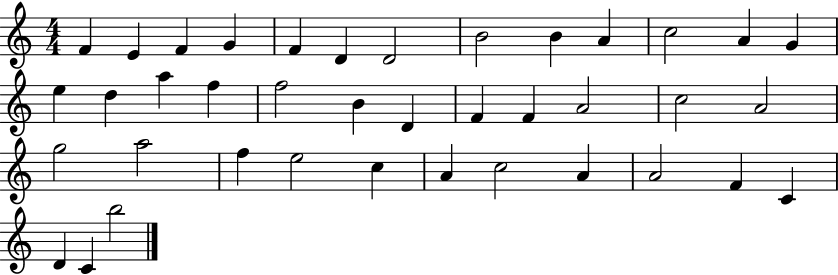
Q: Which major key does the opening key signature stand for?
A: C major